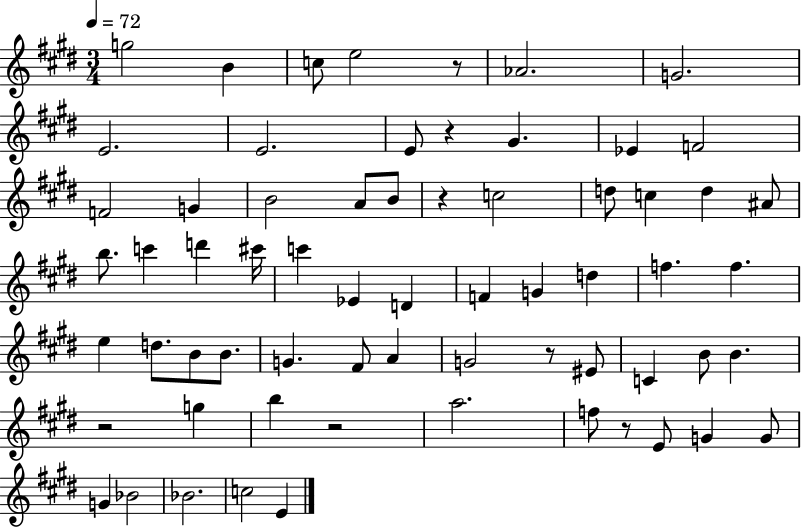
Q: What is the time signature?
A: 3/4